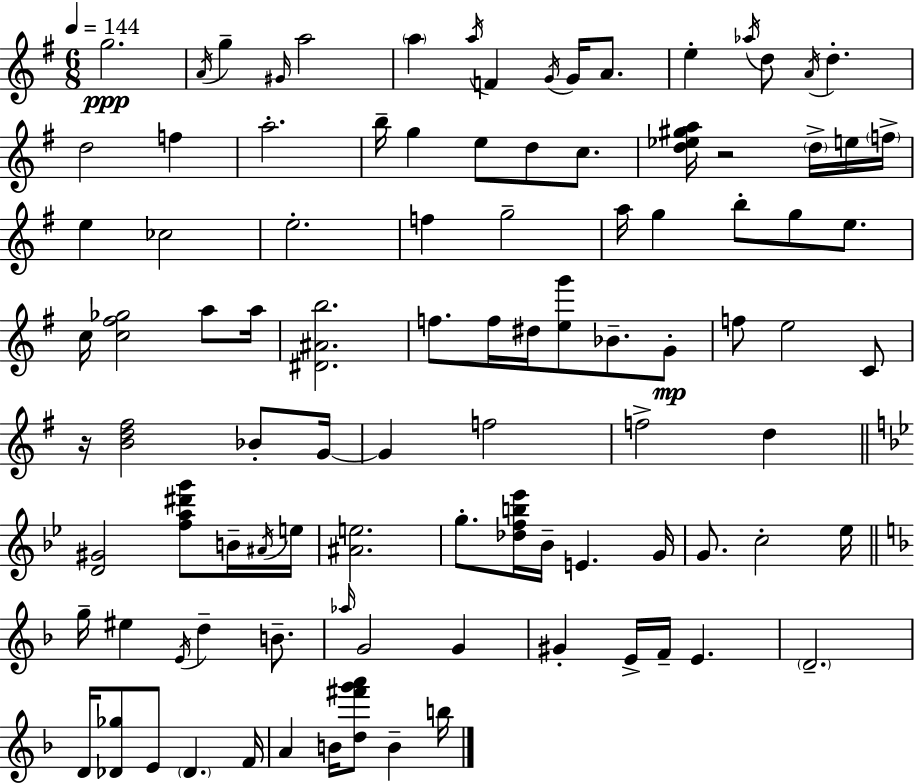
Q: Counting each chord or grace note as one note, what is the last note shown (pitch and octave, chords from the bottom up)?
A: B5